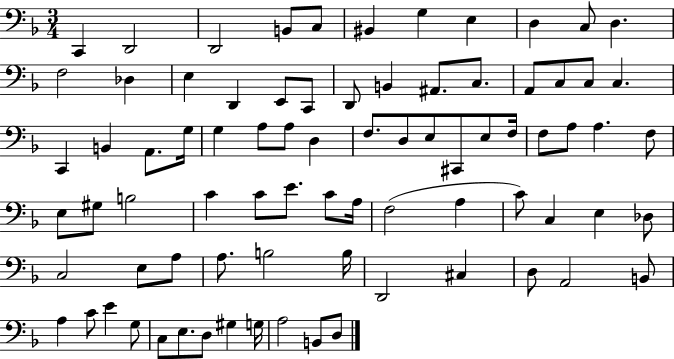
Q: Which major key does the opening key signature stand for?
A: F major